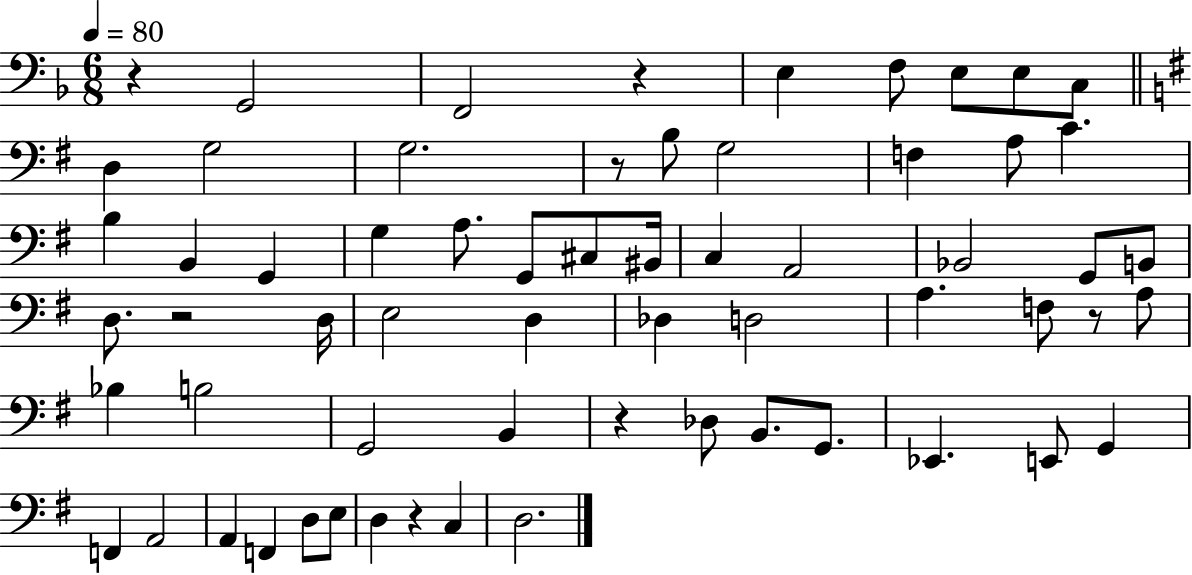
R/q G2/h F2/h R/q E3/q F3/e E3/e E3/e C3/e D3/q G3/h G3/h. R/e B3/e G3/h F3/q A3/e C4/q. B3/q B2/q G2/q G3/q A3/e. G2/e C#3/e B#2/s C3/q A2/h Bb2/h G2/e B2/e D3/e. R/h D3/s E3/h D3/q Db3/q D3/h A3/q. F3/e R/e A3/e Bb3/q B3/h G2/h B2/q R/q Db3/e B2/e. G2/e. Eb2/q. E2/e G2/q F2/q A2/h A2/q F2/q D3/e E3/e D3/q R/q C3/q D3/h.